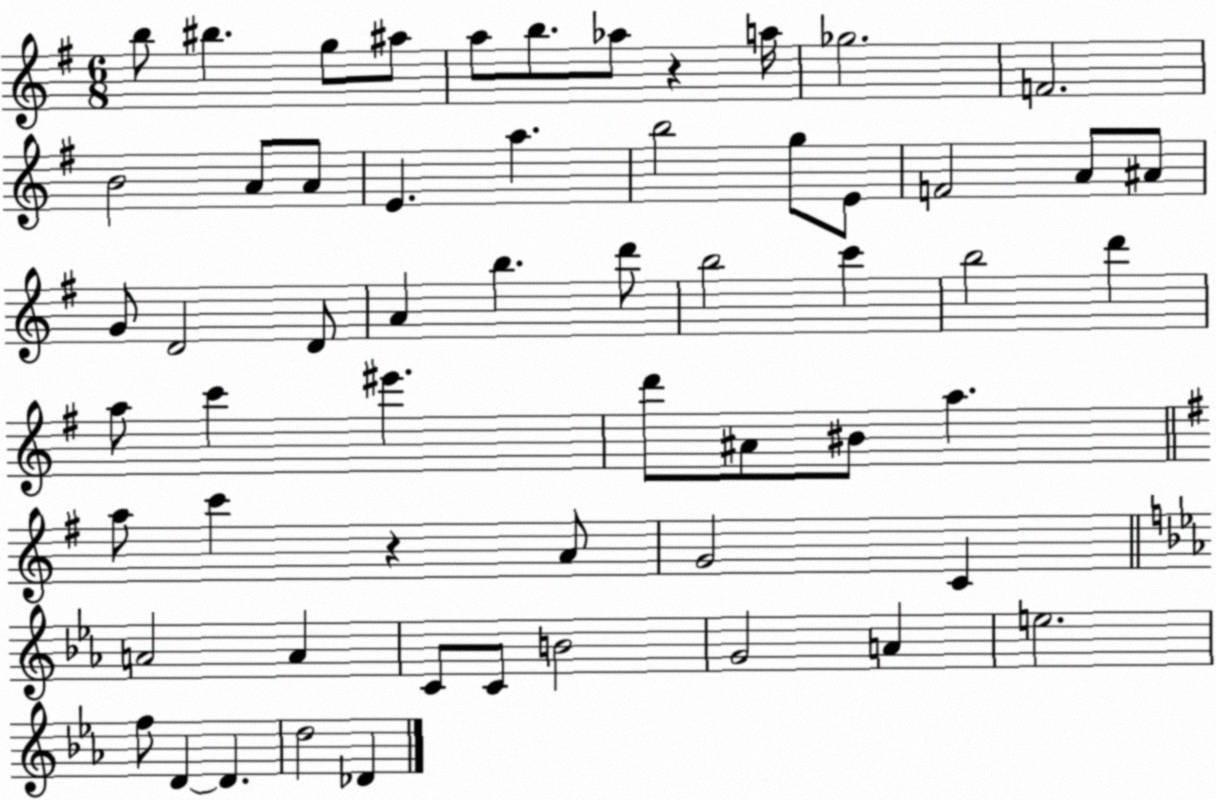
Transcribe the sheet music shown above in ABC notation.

X:1
T:
M:6/8
L:1/8
K:G
b ^b3 g ^a | a b3/2 _a z2 =a/2 | _g6 | =F6 |
B4 A A | E3 a3 | b4 g E | =F4 A ^A |
G D4 D | A2 b3 d' | b4 c'2 | b4 d'2 |
a c'2 ^e'3 | d' ^A ^B =a3 ||
K:G
a c'2 z2 A | G4 C2 ||
K:Cm
=A4 =A2 | C C =B4 | G4 =A2 | =e6 |
f D2- D3 | d4 _D2 |]